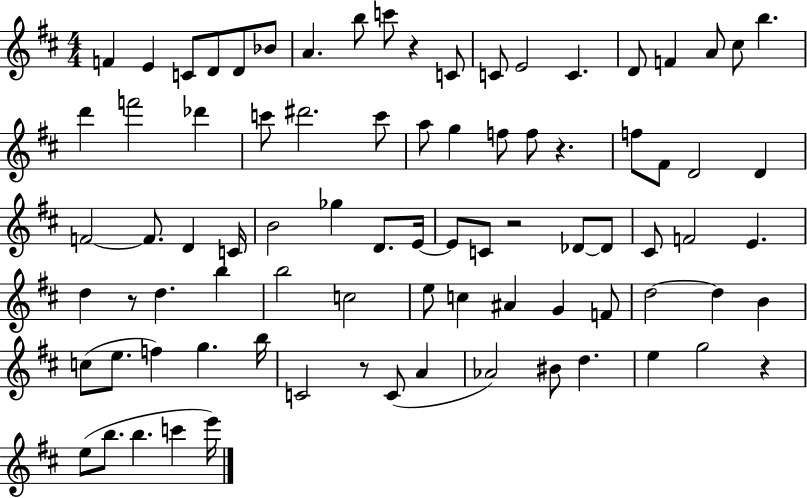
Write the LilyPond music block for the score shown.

{
  \clef treble
  \numericTimeSignature
  \time 4/4
  \key d \major
  f'4 e'4 c'8 d'8 d'8 bes'8 | a'4. b''8 c'''8 r4 c'8 | c'8 e'2 c'4. | d'8 f'4 a'8 cis''8 b''4. | \break d'''4 f'''2 des'''4 | c'''8 dis'''2. c'''8 | a''8 g''4 f''8 f''8 r4. | f''8 fis'8 d'2 d'4 | \break f'2~ f'8. d'4 c'16 | b'2 ges''4 d'8. e'16~ | e'8 c'8 r2 des'8~ des'8 | cis'8 f'2 e'4. | \break d''4 r8 d''4. b''4 | b''2 c''2 | e''8 c''4 ais'4 g'4 f'8 | d''2~ d''4 b'4 | \break c''8( e''8. f''4) g''4. b''16 | c'2 r8 c'8( a'4 | aes'2) bis'8 d''4. | e''4 g''2 r4 | \break e''8( b''8. b''4. c'''4 e'''16) | \bar "|."
}